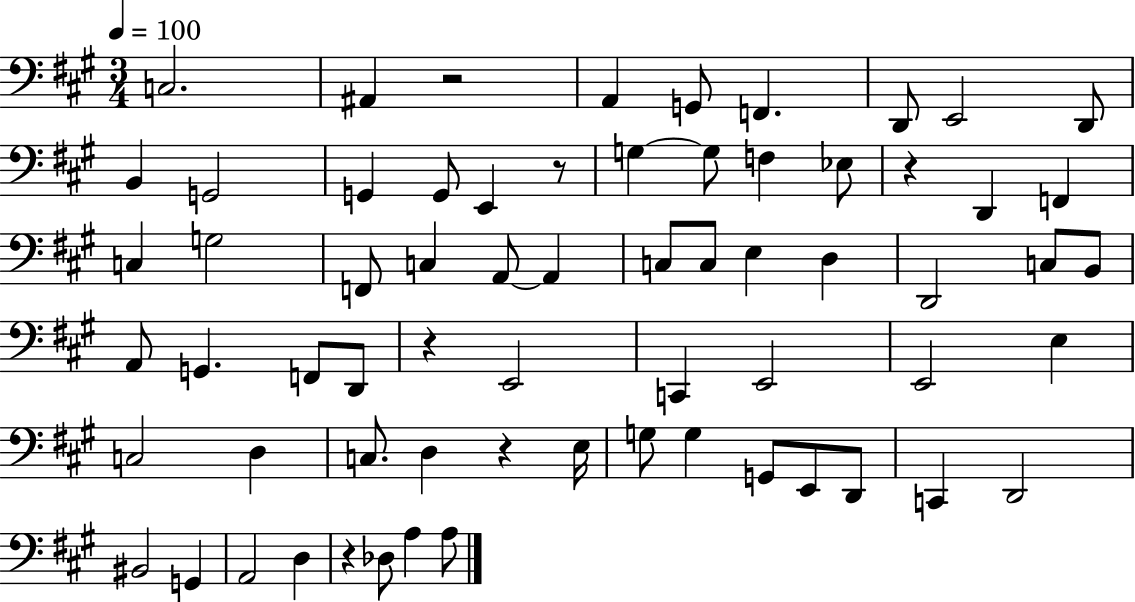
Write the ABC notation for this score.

X:1
T:
M:3/4
L:1/8
Q:1/4=100
K:A clef=bass
=C,6 | ^A,,2 z4 | A,,2 =G,, =F,,3 | D,, E,,4 D,, |
B,,2 =G,,4 | =G,,2 =G,, E,,2 z | =G,2- =G, =F,2 _E, | z2 D,,2 =F,,2 |
=C,2 =G,4 | =F,, =C,2 A,,- A,,2 | =C, =C, E,2 D,2 | D,,4 =C, B,, |
A,, =G,,3 =F,, D,, | z2 E,,4 | =C,,2 E,,4 | E,,4 E,2 |
=C,4 D,2 | =C,3/2 D,2 z2 E,/2 | =G, =G,2 =G,, E,, D,, | =C,,2 D,,4 |
^B,,4 =G,,2 | A,,4 D,2 | z2 _D, A,2 A, |]